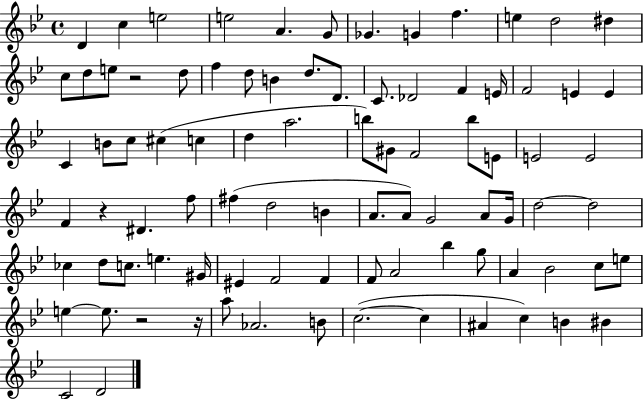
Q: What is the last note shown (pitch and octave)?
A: D4